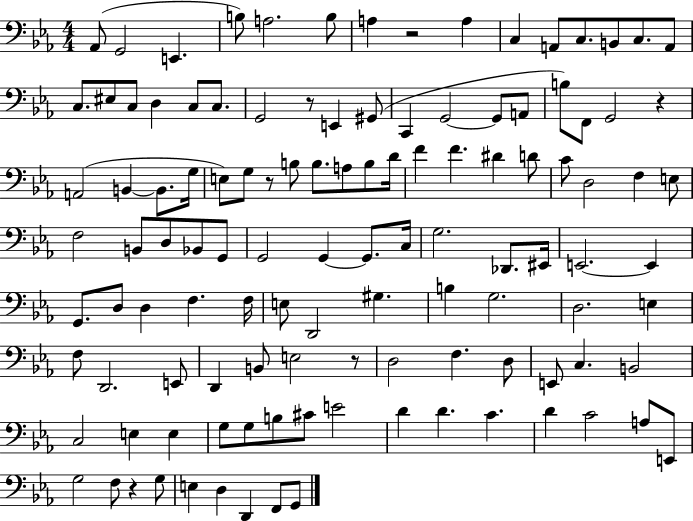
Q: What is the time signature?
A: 4/4